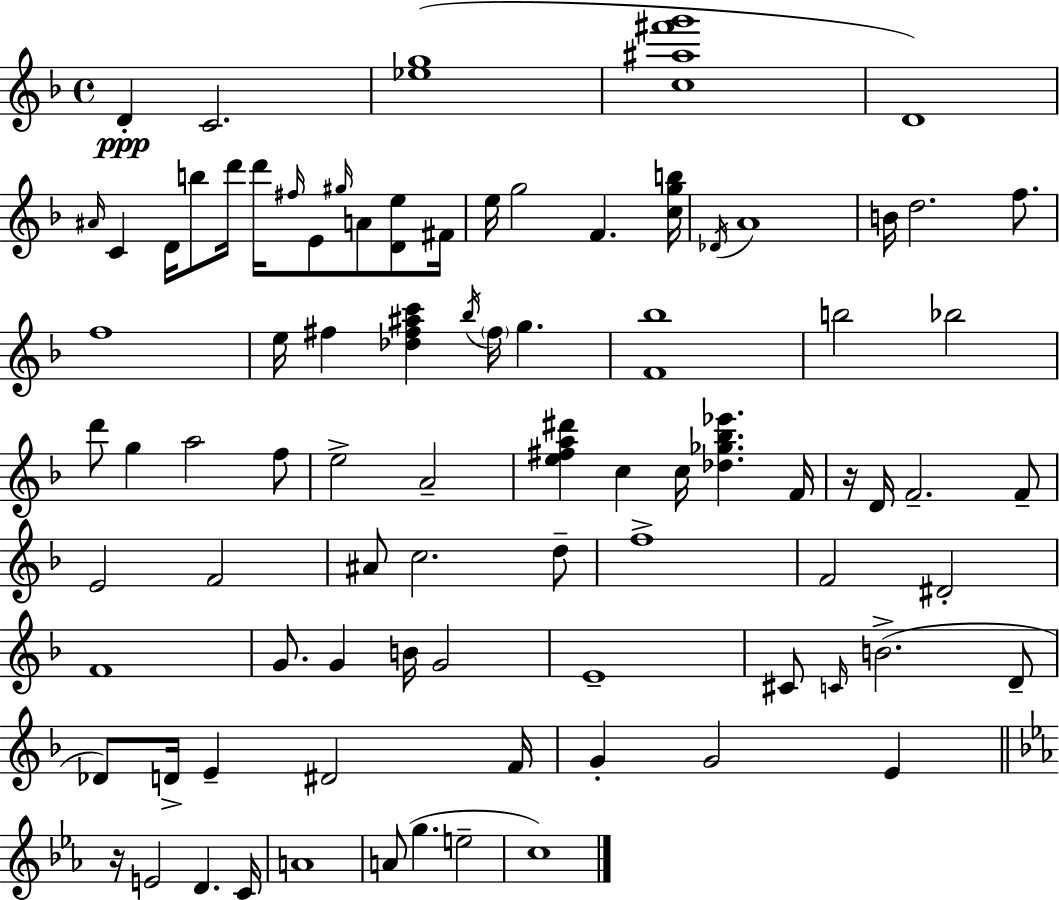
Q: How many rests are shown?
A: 2